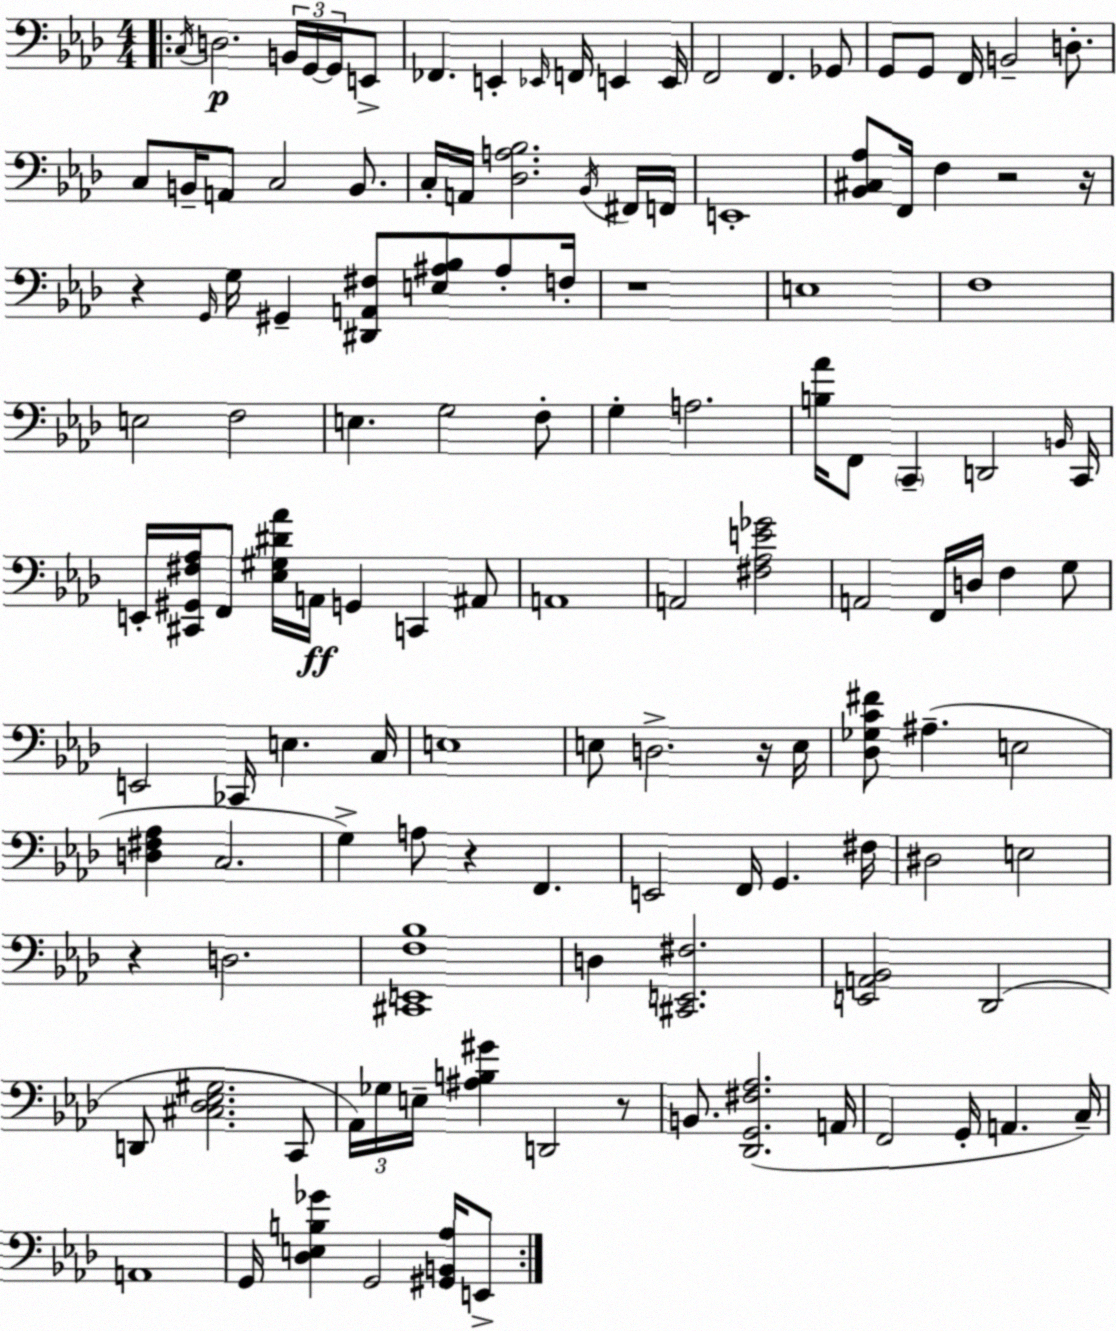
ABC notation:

X:1
T:
M:4/4
L:1/8
K:Ab clef=bass
|: {/C,/2} !p!=D,6 (3=B,,/2 G,,/2- G,,/2 !accent!=E,, | _F,,3 .=E,,2 {_E,,/2} =F,,/2 =E,,2 =E,,/2 | F,,4 F,,3 _G,, | G,, G,, F,,/2 !tenuto!=B,,4 .=D,3/2 |
C, !tenuto!=B,,/2 =A,, C,4 =B,,3/2 | .C,/2 =A,,/2 [D,=A,B,]6 {/B,,/2} ^F,,/2 =F,,/2 | .=E,,8 | [B,,^C,A,] F,,/2 F,2 z4 z/2 |
z2 {G,,/2} G,/2 !tenuto!^G,,2 [^D,,=A,,^F,] [=E,^A,B,] .^A, .=F,/2 | z8 | =E,8 | F,8 |
=E,4 F,4 | =E,3 G,4 .F, | .G,2 =A,6 | [=B,A]/2 F,, !tenuto!C,,2 =D,,4 {=B,,/2} C,,/2 |
.=E,,/2 [^C,,^G,,^F,A,]/2 =F,, [_E,^G,^DA]/2 !ff!=A,,/2 =G,,2 =C,,2 ^A,, | =A,,8 | =A,,4 [^F,_A,=E_G]4 | =A,,4 F,,/2 =D,/2 F,2 G, |
=E,,4 _C,,/2 =E,3 =C,/2 | =E,8 | =E, !accent!=D,6 z/2 =E,/2 | [D,_G,C^F] (!tenuto!^A,3 =E,4 |
[=D,^F,A,]2 C,6 | !accent!G,2) =A, z2 F,,3 | =E,,4 F,,/2 G,,3 ^F,/2 | ^D,4 =E,4 |
z2 =D,6 | [^C,,=E,,F,B,]8 | =D,2 [^C,,=E,,^F,]6 | [=E,,=A,,B,,]4 (D,,4 |
=D,, [^C,_D,E,^G,]6 =C,, | (3A,,/2) _G,/2 !tenuto!=E,/2 [^A,=B,^G]2 =D,,4 z | =B,,3/2 ([D,,G,,^F,A,]6 =A,,/2 | F,,4 .G,,/2 =A,,3 !tenuto!C,/2) |
=A,,8 | G,,/2 [D,=E,=B,_G]2 =G,,4 [^G,,=B,,A,]/2 !accent!=E,, :|